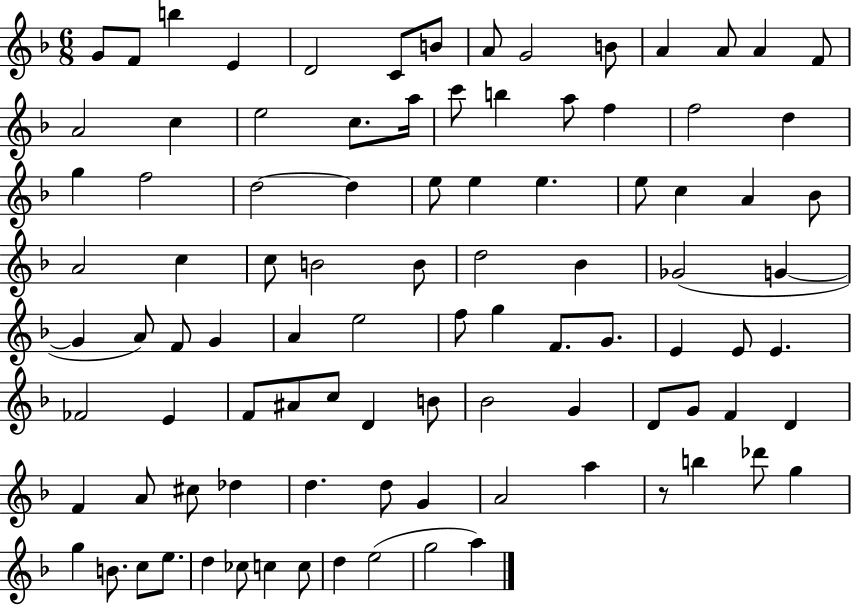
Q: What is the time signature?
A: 6/8